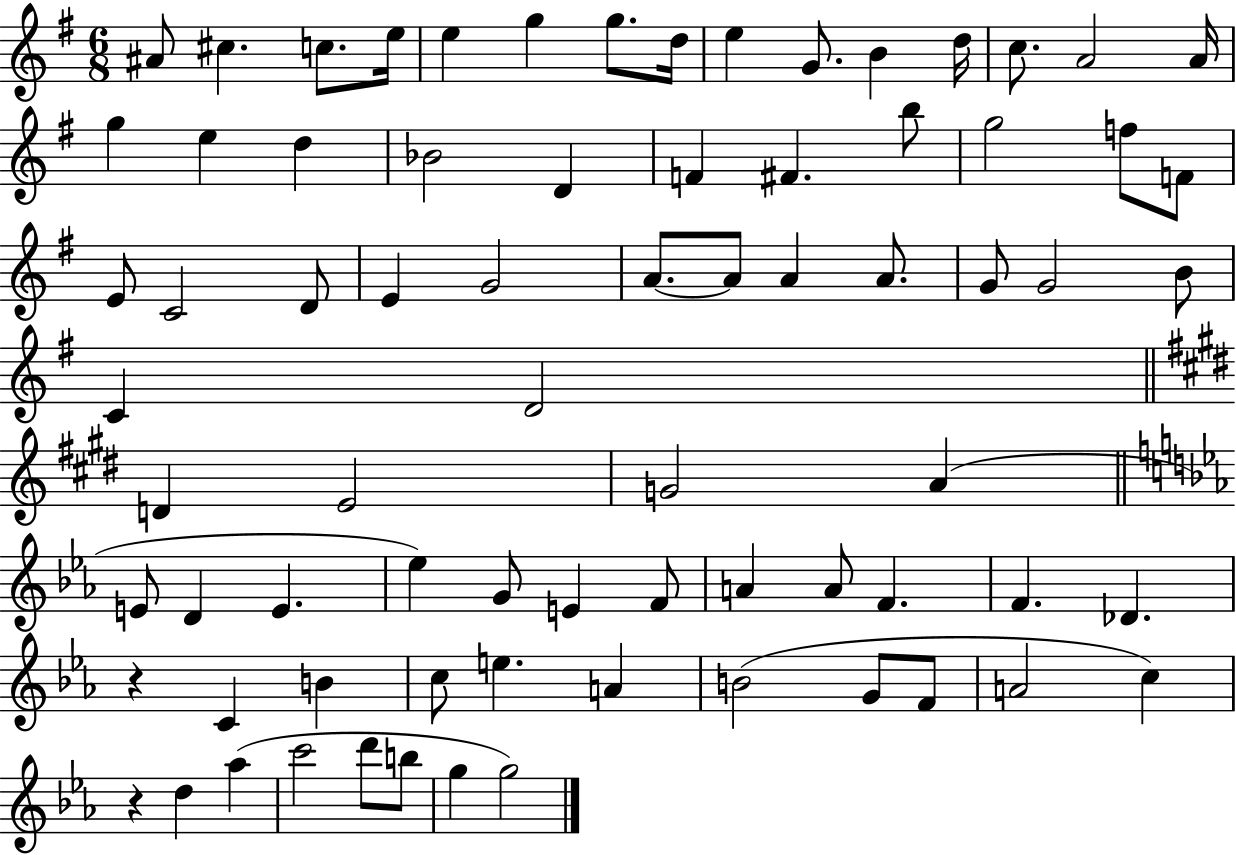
A#4/e C#5/q. C5/e. E5/s E5/q G5/q G5/e. D5/s E5/q G4/e. B4/q D5/s C5/e. A4/h A4/s G5/q E5/q D5/q Bb4/h D4/q F4/q F#4/q. B5/e G5/h F5/e F4/e E4/e C4/h D4/e E4/q G4/h A4/e. A4/e A4/q A4/e. G4/e G4/h B4/e C4/q D4/h D4/q E4/h G4/h A4/q E4/e D4/q E4/q. Eb5/q G4/e E4/q F4/e A4/q A4/e F4/q. F4/q. Db4/q. R/q C4/q B4/q C5/e E5/q. A4/q B4/h G4/e F4/e A4/h C5/q R/q D5/q Ab5/q C6/h D6/e B5/e G5/q G5/h